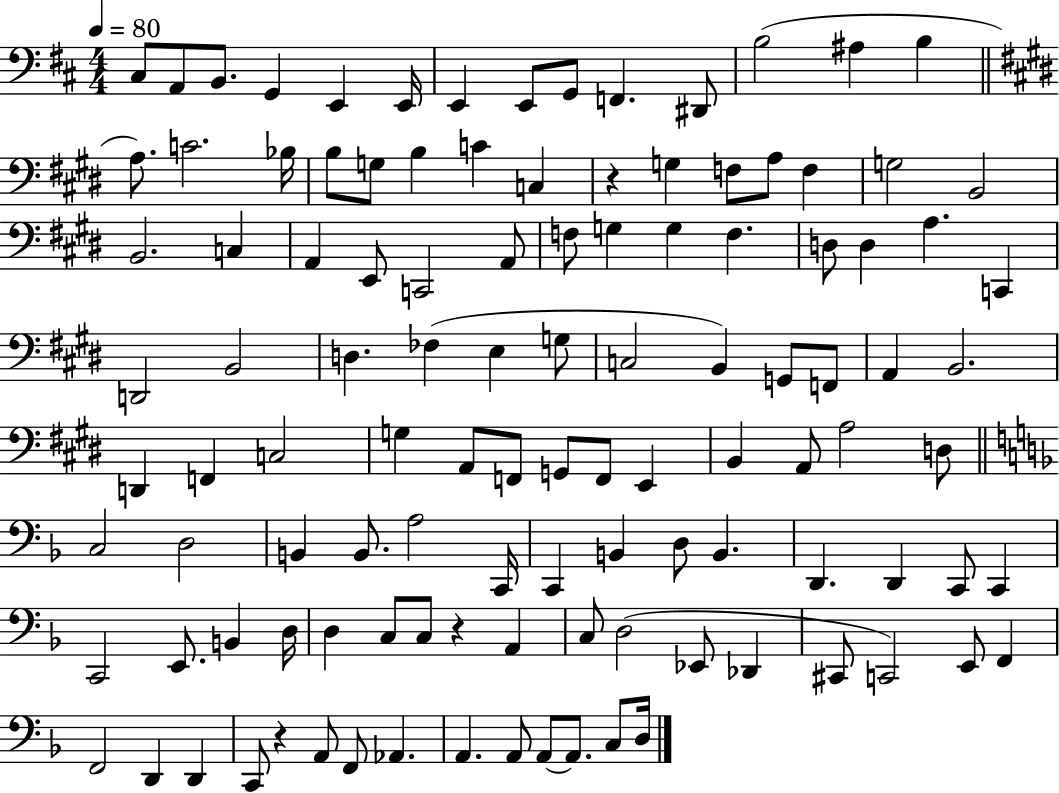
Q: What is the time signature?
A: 4/4